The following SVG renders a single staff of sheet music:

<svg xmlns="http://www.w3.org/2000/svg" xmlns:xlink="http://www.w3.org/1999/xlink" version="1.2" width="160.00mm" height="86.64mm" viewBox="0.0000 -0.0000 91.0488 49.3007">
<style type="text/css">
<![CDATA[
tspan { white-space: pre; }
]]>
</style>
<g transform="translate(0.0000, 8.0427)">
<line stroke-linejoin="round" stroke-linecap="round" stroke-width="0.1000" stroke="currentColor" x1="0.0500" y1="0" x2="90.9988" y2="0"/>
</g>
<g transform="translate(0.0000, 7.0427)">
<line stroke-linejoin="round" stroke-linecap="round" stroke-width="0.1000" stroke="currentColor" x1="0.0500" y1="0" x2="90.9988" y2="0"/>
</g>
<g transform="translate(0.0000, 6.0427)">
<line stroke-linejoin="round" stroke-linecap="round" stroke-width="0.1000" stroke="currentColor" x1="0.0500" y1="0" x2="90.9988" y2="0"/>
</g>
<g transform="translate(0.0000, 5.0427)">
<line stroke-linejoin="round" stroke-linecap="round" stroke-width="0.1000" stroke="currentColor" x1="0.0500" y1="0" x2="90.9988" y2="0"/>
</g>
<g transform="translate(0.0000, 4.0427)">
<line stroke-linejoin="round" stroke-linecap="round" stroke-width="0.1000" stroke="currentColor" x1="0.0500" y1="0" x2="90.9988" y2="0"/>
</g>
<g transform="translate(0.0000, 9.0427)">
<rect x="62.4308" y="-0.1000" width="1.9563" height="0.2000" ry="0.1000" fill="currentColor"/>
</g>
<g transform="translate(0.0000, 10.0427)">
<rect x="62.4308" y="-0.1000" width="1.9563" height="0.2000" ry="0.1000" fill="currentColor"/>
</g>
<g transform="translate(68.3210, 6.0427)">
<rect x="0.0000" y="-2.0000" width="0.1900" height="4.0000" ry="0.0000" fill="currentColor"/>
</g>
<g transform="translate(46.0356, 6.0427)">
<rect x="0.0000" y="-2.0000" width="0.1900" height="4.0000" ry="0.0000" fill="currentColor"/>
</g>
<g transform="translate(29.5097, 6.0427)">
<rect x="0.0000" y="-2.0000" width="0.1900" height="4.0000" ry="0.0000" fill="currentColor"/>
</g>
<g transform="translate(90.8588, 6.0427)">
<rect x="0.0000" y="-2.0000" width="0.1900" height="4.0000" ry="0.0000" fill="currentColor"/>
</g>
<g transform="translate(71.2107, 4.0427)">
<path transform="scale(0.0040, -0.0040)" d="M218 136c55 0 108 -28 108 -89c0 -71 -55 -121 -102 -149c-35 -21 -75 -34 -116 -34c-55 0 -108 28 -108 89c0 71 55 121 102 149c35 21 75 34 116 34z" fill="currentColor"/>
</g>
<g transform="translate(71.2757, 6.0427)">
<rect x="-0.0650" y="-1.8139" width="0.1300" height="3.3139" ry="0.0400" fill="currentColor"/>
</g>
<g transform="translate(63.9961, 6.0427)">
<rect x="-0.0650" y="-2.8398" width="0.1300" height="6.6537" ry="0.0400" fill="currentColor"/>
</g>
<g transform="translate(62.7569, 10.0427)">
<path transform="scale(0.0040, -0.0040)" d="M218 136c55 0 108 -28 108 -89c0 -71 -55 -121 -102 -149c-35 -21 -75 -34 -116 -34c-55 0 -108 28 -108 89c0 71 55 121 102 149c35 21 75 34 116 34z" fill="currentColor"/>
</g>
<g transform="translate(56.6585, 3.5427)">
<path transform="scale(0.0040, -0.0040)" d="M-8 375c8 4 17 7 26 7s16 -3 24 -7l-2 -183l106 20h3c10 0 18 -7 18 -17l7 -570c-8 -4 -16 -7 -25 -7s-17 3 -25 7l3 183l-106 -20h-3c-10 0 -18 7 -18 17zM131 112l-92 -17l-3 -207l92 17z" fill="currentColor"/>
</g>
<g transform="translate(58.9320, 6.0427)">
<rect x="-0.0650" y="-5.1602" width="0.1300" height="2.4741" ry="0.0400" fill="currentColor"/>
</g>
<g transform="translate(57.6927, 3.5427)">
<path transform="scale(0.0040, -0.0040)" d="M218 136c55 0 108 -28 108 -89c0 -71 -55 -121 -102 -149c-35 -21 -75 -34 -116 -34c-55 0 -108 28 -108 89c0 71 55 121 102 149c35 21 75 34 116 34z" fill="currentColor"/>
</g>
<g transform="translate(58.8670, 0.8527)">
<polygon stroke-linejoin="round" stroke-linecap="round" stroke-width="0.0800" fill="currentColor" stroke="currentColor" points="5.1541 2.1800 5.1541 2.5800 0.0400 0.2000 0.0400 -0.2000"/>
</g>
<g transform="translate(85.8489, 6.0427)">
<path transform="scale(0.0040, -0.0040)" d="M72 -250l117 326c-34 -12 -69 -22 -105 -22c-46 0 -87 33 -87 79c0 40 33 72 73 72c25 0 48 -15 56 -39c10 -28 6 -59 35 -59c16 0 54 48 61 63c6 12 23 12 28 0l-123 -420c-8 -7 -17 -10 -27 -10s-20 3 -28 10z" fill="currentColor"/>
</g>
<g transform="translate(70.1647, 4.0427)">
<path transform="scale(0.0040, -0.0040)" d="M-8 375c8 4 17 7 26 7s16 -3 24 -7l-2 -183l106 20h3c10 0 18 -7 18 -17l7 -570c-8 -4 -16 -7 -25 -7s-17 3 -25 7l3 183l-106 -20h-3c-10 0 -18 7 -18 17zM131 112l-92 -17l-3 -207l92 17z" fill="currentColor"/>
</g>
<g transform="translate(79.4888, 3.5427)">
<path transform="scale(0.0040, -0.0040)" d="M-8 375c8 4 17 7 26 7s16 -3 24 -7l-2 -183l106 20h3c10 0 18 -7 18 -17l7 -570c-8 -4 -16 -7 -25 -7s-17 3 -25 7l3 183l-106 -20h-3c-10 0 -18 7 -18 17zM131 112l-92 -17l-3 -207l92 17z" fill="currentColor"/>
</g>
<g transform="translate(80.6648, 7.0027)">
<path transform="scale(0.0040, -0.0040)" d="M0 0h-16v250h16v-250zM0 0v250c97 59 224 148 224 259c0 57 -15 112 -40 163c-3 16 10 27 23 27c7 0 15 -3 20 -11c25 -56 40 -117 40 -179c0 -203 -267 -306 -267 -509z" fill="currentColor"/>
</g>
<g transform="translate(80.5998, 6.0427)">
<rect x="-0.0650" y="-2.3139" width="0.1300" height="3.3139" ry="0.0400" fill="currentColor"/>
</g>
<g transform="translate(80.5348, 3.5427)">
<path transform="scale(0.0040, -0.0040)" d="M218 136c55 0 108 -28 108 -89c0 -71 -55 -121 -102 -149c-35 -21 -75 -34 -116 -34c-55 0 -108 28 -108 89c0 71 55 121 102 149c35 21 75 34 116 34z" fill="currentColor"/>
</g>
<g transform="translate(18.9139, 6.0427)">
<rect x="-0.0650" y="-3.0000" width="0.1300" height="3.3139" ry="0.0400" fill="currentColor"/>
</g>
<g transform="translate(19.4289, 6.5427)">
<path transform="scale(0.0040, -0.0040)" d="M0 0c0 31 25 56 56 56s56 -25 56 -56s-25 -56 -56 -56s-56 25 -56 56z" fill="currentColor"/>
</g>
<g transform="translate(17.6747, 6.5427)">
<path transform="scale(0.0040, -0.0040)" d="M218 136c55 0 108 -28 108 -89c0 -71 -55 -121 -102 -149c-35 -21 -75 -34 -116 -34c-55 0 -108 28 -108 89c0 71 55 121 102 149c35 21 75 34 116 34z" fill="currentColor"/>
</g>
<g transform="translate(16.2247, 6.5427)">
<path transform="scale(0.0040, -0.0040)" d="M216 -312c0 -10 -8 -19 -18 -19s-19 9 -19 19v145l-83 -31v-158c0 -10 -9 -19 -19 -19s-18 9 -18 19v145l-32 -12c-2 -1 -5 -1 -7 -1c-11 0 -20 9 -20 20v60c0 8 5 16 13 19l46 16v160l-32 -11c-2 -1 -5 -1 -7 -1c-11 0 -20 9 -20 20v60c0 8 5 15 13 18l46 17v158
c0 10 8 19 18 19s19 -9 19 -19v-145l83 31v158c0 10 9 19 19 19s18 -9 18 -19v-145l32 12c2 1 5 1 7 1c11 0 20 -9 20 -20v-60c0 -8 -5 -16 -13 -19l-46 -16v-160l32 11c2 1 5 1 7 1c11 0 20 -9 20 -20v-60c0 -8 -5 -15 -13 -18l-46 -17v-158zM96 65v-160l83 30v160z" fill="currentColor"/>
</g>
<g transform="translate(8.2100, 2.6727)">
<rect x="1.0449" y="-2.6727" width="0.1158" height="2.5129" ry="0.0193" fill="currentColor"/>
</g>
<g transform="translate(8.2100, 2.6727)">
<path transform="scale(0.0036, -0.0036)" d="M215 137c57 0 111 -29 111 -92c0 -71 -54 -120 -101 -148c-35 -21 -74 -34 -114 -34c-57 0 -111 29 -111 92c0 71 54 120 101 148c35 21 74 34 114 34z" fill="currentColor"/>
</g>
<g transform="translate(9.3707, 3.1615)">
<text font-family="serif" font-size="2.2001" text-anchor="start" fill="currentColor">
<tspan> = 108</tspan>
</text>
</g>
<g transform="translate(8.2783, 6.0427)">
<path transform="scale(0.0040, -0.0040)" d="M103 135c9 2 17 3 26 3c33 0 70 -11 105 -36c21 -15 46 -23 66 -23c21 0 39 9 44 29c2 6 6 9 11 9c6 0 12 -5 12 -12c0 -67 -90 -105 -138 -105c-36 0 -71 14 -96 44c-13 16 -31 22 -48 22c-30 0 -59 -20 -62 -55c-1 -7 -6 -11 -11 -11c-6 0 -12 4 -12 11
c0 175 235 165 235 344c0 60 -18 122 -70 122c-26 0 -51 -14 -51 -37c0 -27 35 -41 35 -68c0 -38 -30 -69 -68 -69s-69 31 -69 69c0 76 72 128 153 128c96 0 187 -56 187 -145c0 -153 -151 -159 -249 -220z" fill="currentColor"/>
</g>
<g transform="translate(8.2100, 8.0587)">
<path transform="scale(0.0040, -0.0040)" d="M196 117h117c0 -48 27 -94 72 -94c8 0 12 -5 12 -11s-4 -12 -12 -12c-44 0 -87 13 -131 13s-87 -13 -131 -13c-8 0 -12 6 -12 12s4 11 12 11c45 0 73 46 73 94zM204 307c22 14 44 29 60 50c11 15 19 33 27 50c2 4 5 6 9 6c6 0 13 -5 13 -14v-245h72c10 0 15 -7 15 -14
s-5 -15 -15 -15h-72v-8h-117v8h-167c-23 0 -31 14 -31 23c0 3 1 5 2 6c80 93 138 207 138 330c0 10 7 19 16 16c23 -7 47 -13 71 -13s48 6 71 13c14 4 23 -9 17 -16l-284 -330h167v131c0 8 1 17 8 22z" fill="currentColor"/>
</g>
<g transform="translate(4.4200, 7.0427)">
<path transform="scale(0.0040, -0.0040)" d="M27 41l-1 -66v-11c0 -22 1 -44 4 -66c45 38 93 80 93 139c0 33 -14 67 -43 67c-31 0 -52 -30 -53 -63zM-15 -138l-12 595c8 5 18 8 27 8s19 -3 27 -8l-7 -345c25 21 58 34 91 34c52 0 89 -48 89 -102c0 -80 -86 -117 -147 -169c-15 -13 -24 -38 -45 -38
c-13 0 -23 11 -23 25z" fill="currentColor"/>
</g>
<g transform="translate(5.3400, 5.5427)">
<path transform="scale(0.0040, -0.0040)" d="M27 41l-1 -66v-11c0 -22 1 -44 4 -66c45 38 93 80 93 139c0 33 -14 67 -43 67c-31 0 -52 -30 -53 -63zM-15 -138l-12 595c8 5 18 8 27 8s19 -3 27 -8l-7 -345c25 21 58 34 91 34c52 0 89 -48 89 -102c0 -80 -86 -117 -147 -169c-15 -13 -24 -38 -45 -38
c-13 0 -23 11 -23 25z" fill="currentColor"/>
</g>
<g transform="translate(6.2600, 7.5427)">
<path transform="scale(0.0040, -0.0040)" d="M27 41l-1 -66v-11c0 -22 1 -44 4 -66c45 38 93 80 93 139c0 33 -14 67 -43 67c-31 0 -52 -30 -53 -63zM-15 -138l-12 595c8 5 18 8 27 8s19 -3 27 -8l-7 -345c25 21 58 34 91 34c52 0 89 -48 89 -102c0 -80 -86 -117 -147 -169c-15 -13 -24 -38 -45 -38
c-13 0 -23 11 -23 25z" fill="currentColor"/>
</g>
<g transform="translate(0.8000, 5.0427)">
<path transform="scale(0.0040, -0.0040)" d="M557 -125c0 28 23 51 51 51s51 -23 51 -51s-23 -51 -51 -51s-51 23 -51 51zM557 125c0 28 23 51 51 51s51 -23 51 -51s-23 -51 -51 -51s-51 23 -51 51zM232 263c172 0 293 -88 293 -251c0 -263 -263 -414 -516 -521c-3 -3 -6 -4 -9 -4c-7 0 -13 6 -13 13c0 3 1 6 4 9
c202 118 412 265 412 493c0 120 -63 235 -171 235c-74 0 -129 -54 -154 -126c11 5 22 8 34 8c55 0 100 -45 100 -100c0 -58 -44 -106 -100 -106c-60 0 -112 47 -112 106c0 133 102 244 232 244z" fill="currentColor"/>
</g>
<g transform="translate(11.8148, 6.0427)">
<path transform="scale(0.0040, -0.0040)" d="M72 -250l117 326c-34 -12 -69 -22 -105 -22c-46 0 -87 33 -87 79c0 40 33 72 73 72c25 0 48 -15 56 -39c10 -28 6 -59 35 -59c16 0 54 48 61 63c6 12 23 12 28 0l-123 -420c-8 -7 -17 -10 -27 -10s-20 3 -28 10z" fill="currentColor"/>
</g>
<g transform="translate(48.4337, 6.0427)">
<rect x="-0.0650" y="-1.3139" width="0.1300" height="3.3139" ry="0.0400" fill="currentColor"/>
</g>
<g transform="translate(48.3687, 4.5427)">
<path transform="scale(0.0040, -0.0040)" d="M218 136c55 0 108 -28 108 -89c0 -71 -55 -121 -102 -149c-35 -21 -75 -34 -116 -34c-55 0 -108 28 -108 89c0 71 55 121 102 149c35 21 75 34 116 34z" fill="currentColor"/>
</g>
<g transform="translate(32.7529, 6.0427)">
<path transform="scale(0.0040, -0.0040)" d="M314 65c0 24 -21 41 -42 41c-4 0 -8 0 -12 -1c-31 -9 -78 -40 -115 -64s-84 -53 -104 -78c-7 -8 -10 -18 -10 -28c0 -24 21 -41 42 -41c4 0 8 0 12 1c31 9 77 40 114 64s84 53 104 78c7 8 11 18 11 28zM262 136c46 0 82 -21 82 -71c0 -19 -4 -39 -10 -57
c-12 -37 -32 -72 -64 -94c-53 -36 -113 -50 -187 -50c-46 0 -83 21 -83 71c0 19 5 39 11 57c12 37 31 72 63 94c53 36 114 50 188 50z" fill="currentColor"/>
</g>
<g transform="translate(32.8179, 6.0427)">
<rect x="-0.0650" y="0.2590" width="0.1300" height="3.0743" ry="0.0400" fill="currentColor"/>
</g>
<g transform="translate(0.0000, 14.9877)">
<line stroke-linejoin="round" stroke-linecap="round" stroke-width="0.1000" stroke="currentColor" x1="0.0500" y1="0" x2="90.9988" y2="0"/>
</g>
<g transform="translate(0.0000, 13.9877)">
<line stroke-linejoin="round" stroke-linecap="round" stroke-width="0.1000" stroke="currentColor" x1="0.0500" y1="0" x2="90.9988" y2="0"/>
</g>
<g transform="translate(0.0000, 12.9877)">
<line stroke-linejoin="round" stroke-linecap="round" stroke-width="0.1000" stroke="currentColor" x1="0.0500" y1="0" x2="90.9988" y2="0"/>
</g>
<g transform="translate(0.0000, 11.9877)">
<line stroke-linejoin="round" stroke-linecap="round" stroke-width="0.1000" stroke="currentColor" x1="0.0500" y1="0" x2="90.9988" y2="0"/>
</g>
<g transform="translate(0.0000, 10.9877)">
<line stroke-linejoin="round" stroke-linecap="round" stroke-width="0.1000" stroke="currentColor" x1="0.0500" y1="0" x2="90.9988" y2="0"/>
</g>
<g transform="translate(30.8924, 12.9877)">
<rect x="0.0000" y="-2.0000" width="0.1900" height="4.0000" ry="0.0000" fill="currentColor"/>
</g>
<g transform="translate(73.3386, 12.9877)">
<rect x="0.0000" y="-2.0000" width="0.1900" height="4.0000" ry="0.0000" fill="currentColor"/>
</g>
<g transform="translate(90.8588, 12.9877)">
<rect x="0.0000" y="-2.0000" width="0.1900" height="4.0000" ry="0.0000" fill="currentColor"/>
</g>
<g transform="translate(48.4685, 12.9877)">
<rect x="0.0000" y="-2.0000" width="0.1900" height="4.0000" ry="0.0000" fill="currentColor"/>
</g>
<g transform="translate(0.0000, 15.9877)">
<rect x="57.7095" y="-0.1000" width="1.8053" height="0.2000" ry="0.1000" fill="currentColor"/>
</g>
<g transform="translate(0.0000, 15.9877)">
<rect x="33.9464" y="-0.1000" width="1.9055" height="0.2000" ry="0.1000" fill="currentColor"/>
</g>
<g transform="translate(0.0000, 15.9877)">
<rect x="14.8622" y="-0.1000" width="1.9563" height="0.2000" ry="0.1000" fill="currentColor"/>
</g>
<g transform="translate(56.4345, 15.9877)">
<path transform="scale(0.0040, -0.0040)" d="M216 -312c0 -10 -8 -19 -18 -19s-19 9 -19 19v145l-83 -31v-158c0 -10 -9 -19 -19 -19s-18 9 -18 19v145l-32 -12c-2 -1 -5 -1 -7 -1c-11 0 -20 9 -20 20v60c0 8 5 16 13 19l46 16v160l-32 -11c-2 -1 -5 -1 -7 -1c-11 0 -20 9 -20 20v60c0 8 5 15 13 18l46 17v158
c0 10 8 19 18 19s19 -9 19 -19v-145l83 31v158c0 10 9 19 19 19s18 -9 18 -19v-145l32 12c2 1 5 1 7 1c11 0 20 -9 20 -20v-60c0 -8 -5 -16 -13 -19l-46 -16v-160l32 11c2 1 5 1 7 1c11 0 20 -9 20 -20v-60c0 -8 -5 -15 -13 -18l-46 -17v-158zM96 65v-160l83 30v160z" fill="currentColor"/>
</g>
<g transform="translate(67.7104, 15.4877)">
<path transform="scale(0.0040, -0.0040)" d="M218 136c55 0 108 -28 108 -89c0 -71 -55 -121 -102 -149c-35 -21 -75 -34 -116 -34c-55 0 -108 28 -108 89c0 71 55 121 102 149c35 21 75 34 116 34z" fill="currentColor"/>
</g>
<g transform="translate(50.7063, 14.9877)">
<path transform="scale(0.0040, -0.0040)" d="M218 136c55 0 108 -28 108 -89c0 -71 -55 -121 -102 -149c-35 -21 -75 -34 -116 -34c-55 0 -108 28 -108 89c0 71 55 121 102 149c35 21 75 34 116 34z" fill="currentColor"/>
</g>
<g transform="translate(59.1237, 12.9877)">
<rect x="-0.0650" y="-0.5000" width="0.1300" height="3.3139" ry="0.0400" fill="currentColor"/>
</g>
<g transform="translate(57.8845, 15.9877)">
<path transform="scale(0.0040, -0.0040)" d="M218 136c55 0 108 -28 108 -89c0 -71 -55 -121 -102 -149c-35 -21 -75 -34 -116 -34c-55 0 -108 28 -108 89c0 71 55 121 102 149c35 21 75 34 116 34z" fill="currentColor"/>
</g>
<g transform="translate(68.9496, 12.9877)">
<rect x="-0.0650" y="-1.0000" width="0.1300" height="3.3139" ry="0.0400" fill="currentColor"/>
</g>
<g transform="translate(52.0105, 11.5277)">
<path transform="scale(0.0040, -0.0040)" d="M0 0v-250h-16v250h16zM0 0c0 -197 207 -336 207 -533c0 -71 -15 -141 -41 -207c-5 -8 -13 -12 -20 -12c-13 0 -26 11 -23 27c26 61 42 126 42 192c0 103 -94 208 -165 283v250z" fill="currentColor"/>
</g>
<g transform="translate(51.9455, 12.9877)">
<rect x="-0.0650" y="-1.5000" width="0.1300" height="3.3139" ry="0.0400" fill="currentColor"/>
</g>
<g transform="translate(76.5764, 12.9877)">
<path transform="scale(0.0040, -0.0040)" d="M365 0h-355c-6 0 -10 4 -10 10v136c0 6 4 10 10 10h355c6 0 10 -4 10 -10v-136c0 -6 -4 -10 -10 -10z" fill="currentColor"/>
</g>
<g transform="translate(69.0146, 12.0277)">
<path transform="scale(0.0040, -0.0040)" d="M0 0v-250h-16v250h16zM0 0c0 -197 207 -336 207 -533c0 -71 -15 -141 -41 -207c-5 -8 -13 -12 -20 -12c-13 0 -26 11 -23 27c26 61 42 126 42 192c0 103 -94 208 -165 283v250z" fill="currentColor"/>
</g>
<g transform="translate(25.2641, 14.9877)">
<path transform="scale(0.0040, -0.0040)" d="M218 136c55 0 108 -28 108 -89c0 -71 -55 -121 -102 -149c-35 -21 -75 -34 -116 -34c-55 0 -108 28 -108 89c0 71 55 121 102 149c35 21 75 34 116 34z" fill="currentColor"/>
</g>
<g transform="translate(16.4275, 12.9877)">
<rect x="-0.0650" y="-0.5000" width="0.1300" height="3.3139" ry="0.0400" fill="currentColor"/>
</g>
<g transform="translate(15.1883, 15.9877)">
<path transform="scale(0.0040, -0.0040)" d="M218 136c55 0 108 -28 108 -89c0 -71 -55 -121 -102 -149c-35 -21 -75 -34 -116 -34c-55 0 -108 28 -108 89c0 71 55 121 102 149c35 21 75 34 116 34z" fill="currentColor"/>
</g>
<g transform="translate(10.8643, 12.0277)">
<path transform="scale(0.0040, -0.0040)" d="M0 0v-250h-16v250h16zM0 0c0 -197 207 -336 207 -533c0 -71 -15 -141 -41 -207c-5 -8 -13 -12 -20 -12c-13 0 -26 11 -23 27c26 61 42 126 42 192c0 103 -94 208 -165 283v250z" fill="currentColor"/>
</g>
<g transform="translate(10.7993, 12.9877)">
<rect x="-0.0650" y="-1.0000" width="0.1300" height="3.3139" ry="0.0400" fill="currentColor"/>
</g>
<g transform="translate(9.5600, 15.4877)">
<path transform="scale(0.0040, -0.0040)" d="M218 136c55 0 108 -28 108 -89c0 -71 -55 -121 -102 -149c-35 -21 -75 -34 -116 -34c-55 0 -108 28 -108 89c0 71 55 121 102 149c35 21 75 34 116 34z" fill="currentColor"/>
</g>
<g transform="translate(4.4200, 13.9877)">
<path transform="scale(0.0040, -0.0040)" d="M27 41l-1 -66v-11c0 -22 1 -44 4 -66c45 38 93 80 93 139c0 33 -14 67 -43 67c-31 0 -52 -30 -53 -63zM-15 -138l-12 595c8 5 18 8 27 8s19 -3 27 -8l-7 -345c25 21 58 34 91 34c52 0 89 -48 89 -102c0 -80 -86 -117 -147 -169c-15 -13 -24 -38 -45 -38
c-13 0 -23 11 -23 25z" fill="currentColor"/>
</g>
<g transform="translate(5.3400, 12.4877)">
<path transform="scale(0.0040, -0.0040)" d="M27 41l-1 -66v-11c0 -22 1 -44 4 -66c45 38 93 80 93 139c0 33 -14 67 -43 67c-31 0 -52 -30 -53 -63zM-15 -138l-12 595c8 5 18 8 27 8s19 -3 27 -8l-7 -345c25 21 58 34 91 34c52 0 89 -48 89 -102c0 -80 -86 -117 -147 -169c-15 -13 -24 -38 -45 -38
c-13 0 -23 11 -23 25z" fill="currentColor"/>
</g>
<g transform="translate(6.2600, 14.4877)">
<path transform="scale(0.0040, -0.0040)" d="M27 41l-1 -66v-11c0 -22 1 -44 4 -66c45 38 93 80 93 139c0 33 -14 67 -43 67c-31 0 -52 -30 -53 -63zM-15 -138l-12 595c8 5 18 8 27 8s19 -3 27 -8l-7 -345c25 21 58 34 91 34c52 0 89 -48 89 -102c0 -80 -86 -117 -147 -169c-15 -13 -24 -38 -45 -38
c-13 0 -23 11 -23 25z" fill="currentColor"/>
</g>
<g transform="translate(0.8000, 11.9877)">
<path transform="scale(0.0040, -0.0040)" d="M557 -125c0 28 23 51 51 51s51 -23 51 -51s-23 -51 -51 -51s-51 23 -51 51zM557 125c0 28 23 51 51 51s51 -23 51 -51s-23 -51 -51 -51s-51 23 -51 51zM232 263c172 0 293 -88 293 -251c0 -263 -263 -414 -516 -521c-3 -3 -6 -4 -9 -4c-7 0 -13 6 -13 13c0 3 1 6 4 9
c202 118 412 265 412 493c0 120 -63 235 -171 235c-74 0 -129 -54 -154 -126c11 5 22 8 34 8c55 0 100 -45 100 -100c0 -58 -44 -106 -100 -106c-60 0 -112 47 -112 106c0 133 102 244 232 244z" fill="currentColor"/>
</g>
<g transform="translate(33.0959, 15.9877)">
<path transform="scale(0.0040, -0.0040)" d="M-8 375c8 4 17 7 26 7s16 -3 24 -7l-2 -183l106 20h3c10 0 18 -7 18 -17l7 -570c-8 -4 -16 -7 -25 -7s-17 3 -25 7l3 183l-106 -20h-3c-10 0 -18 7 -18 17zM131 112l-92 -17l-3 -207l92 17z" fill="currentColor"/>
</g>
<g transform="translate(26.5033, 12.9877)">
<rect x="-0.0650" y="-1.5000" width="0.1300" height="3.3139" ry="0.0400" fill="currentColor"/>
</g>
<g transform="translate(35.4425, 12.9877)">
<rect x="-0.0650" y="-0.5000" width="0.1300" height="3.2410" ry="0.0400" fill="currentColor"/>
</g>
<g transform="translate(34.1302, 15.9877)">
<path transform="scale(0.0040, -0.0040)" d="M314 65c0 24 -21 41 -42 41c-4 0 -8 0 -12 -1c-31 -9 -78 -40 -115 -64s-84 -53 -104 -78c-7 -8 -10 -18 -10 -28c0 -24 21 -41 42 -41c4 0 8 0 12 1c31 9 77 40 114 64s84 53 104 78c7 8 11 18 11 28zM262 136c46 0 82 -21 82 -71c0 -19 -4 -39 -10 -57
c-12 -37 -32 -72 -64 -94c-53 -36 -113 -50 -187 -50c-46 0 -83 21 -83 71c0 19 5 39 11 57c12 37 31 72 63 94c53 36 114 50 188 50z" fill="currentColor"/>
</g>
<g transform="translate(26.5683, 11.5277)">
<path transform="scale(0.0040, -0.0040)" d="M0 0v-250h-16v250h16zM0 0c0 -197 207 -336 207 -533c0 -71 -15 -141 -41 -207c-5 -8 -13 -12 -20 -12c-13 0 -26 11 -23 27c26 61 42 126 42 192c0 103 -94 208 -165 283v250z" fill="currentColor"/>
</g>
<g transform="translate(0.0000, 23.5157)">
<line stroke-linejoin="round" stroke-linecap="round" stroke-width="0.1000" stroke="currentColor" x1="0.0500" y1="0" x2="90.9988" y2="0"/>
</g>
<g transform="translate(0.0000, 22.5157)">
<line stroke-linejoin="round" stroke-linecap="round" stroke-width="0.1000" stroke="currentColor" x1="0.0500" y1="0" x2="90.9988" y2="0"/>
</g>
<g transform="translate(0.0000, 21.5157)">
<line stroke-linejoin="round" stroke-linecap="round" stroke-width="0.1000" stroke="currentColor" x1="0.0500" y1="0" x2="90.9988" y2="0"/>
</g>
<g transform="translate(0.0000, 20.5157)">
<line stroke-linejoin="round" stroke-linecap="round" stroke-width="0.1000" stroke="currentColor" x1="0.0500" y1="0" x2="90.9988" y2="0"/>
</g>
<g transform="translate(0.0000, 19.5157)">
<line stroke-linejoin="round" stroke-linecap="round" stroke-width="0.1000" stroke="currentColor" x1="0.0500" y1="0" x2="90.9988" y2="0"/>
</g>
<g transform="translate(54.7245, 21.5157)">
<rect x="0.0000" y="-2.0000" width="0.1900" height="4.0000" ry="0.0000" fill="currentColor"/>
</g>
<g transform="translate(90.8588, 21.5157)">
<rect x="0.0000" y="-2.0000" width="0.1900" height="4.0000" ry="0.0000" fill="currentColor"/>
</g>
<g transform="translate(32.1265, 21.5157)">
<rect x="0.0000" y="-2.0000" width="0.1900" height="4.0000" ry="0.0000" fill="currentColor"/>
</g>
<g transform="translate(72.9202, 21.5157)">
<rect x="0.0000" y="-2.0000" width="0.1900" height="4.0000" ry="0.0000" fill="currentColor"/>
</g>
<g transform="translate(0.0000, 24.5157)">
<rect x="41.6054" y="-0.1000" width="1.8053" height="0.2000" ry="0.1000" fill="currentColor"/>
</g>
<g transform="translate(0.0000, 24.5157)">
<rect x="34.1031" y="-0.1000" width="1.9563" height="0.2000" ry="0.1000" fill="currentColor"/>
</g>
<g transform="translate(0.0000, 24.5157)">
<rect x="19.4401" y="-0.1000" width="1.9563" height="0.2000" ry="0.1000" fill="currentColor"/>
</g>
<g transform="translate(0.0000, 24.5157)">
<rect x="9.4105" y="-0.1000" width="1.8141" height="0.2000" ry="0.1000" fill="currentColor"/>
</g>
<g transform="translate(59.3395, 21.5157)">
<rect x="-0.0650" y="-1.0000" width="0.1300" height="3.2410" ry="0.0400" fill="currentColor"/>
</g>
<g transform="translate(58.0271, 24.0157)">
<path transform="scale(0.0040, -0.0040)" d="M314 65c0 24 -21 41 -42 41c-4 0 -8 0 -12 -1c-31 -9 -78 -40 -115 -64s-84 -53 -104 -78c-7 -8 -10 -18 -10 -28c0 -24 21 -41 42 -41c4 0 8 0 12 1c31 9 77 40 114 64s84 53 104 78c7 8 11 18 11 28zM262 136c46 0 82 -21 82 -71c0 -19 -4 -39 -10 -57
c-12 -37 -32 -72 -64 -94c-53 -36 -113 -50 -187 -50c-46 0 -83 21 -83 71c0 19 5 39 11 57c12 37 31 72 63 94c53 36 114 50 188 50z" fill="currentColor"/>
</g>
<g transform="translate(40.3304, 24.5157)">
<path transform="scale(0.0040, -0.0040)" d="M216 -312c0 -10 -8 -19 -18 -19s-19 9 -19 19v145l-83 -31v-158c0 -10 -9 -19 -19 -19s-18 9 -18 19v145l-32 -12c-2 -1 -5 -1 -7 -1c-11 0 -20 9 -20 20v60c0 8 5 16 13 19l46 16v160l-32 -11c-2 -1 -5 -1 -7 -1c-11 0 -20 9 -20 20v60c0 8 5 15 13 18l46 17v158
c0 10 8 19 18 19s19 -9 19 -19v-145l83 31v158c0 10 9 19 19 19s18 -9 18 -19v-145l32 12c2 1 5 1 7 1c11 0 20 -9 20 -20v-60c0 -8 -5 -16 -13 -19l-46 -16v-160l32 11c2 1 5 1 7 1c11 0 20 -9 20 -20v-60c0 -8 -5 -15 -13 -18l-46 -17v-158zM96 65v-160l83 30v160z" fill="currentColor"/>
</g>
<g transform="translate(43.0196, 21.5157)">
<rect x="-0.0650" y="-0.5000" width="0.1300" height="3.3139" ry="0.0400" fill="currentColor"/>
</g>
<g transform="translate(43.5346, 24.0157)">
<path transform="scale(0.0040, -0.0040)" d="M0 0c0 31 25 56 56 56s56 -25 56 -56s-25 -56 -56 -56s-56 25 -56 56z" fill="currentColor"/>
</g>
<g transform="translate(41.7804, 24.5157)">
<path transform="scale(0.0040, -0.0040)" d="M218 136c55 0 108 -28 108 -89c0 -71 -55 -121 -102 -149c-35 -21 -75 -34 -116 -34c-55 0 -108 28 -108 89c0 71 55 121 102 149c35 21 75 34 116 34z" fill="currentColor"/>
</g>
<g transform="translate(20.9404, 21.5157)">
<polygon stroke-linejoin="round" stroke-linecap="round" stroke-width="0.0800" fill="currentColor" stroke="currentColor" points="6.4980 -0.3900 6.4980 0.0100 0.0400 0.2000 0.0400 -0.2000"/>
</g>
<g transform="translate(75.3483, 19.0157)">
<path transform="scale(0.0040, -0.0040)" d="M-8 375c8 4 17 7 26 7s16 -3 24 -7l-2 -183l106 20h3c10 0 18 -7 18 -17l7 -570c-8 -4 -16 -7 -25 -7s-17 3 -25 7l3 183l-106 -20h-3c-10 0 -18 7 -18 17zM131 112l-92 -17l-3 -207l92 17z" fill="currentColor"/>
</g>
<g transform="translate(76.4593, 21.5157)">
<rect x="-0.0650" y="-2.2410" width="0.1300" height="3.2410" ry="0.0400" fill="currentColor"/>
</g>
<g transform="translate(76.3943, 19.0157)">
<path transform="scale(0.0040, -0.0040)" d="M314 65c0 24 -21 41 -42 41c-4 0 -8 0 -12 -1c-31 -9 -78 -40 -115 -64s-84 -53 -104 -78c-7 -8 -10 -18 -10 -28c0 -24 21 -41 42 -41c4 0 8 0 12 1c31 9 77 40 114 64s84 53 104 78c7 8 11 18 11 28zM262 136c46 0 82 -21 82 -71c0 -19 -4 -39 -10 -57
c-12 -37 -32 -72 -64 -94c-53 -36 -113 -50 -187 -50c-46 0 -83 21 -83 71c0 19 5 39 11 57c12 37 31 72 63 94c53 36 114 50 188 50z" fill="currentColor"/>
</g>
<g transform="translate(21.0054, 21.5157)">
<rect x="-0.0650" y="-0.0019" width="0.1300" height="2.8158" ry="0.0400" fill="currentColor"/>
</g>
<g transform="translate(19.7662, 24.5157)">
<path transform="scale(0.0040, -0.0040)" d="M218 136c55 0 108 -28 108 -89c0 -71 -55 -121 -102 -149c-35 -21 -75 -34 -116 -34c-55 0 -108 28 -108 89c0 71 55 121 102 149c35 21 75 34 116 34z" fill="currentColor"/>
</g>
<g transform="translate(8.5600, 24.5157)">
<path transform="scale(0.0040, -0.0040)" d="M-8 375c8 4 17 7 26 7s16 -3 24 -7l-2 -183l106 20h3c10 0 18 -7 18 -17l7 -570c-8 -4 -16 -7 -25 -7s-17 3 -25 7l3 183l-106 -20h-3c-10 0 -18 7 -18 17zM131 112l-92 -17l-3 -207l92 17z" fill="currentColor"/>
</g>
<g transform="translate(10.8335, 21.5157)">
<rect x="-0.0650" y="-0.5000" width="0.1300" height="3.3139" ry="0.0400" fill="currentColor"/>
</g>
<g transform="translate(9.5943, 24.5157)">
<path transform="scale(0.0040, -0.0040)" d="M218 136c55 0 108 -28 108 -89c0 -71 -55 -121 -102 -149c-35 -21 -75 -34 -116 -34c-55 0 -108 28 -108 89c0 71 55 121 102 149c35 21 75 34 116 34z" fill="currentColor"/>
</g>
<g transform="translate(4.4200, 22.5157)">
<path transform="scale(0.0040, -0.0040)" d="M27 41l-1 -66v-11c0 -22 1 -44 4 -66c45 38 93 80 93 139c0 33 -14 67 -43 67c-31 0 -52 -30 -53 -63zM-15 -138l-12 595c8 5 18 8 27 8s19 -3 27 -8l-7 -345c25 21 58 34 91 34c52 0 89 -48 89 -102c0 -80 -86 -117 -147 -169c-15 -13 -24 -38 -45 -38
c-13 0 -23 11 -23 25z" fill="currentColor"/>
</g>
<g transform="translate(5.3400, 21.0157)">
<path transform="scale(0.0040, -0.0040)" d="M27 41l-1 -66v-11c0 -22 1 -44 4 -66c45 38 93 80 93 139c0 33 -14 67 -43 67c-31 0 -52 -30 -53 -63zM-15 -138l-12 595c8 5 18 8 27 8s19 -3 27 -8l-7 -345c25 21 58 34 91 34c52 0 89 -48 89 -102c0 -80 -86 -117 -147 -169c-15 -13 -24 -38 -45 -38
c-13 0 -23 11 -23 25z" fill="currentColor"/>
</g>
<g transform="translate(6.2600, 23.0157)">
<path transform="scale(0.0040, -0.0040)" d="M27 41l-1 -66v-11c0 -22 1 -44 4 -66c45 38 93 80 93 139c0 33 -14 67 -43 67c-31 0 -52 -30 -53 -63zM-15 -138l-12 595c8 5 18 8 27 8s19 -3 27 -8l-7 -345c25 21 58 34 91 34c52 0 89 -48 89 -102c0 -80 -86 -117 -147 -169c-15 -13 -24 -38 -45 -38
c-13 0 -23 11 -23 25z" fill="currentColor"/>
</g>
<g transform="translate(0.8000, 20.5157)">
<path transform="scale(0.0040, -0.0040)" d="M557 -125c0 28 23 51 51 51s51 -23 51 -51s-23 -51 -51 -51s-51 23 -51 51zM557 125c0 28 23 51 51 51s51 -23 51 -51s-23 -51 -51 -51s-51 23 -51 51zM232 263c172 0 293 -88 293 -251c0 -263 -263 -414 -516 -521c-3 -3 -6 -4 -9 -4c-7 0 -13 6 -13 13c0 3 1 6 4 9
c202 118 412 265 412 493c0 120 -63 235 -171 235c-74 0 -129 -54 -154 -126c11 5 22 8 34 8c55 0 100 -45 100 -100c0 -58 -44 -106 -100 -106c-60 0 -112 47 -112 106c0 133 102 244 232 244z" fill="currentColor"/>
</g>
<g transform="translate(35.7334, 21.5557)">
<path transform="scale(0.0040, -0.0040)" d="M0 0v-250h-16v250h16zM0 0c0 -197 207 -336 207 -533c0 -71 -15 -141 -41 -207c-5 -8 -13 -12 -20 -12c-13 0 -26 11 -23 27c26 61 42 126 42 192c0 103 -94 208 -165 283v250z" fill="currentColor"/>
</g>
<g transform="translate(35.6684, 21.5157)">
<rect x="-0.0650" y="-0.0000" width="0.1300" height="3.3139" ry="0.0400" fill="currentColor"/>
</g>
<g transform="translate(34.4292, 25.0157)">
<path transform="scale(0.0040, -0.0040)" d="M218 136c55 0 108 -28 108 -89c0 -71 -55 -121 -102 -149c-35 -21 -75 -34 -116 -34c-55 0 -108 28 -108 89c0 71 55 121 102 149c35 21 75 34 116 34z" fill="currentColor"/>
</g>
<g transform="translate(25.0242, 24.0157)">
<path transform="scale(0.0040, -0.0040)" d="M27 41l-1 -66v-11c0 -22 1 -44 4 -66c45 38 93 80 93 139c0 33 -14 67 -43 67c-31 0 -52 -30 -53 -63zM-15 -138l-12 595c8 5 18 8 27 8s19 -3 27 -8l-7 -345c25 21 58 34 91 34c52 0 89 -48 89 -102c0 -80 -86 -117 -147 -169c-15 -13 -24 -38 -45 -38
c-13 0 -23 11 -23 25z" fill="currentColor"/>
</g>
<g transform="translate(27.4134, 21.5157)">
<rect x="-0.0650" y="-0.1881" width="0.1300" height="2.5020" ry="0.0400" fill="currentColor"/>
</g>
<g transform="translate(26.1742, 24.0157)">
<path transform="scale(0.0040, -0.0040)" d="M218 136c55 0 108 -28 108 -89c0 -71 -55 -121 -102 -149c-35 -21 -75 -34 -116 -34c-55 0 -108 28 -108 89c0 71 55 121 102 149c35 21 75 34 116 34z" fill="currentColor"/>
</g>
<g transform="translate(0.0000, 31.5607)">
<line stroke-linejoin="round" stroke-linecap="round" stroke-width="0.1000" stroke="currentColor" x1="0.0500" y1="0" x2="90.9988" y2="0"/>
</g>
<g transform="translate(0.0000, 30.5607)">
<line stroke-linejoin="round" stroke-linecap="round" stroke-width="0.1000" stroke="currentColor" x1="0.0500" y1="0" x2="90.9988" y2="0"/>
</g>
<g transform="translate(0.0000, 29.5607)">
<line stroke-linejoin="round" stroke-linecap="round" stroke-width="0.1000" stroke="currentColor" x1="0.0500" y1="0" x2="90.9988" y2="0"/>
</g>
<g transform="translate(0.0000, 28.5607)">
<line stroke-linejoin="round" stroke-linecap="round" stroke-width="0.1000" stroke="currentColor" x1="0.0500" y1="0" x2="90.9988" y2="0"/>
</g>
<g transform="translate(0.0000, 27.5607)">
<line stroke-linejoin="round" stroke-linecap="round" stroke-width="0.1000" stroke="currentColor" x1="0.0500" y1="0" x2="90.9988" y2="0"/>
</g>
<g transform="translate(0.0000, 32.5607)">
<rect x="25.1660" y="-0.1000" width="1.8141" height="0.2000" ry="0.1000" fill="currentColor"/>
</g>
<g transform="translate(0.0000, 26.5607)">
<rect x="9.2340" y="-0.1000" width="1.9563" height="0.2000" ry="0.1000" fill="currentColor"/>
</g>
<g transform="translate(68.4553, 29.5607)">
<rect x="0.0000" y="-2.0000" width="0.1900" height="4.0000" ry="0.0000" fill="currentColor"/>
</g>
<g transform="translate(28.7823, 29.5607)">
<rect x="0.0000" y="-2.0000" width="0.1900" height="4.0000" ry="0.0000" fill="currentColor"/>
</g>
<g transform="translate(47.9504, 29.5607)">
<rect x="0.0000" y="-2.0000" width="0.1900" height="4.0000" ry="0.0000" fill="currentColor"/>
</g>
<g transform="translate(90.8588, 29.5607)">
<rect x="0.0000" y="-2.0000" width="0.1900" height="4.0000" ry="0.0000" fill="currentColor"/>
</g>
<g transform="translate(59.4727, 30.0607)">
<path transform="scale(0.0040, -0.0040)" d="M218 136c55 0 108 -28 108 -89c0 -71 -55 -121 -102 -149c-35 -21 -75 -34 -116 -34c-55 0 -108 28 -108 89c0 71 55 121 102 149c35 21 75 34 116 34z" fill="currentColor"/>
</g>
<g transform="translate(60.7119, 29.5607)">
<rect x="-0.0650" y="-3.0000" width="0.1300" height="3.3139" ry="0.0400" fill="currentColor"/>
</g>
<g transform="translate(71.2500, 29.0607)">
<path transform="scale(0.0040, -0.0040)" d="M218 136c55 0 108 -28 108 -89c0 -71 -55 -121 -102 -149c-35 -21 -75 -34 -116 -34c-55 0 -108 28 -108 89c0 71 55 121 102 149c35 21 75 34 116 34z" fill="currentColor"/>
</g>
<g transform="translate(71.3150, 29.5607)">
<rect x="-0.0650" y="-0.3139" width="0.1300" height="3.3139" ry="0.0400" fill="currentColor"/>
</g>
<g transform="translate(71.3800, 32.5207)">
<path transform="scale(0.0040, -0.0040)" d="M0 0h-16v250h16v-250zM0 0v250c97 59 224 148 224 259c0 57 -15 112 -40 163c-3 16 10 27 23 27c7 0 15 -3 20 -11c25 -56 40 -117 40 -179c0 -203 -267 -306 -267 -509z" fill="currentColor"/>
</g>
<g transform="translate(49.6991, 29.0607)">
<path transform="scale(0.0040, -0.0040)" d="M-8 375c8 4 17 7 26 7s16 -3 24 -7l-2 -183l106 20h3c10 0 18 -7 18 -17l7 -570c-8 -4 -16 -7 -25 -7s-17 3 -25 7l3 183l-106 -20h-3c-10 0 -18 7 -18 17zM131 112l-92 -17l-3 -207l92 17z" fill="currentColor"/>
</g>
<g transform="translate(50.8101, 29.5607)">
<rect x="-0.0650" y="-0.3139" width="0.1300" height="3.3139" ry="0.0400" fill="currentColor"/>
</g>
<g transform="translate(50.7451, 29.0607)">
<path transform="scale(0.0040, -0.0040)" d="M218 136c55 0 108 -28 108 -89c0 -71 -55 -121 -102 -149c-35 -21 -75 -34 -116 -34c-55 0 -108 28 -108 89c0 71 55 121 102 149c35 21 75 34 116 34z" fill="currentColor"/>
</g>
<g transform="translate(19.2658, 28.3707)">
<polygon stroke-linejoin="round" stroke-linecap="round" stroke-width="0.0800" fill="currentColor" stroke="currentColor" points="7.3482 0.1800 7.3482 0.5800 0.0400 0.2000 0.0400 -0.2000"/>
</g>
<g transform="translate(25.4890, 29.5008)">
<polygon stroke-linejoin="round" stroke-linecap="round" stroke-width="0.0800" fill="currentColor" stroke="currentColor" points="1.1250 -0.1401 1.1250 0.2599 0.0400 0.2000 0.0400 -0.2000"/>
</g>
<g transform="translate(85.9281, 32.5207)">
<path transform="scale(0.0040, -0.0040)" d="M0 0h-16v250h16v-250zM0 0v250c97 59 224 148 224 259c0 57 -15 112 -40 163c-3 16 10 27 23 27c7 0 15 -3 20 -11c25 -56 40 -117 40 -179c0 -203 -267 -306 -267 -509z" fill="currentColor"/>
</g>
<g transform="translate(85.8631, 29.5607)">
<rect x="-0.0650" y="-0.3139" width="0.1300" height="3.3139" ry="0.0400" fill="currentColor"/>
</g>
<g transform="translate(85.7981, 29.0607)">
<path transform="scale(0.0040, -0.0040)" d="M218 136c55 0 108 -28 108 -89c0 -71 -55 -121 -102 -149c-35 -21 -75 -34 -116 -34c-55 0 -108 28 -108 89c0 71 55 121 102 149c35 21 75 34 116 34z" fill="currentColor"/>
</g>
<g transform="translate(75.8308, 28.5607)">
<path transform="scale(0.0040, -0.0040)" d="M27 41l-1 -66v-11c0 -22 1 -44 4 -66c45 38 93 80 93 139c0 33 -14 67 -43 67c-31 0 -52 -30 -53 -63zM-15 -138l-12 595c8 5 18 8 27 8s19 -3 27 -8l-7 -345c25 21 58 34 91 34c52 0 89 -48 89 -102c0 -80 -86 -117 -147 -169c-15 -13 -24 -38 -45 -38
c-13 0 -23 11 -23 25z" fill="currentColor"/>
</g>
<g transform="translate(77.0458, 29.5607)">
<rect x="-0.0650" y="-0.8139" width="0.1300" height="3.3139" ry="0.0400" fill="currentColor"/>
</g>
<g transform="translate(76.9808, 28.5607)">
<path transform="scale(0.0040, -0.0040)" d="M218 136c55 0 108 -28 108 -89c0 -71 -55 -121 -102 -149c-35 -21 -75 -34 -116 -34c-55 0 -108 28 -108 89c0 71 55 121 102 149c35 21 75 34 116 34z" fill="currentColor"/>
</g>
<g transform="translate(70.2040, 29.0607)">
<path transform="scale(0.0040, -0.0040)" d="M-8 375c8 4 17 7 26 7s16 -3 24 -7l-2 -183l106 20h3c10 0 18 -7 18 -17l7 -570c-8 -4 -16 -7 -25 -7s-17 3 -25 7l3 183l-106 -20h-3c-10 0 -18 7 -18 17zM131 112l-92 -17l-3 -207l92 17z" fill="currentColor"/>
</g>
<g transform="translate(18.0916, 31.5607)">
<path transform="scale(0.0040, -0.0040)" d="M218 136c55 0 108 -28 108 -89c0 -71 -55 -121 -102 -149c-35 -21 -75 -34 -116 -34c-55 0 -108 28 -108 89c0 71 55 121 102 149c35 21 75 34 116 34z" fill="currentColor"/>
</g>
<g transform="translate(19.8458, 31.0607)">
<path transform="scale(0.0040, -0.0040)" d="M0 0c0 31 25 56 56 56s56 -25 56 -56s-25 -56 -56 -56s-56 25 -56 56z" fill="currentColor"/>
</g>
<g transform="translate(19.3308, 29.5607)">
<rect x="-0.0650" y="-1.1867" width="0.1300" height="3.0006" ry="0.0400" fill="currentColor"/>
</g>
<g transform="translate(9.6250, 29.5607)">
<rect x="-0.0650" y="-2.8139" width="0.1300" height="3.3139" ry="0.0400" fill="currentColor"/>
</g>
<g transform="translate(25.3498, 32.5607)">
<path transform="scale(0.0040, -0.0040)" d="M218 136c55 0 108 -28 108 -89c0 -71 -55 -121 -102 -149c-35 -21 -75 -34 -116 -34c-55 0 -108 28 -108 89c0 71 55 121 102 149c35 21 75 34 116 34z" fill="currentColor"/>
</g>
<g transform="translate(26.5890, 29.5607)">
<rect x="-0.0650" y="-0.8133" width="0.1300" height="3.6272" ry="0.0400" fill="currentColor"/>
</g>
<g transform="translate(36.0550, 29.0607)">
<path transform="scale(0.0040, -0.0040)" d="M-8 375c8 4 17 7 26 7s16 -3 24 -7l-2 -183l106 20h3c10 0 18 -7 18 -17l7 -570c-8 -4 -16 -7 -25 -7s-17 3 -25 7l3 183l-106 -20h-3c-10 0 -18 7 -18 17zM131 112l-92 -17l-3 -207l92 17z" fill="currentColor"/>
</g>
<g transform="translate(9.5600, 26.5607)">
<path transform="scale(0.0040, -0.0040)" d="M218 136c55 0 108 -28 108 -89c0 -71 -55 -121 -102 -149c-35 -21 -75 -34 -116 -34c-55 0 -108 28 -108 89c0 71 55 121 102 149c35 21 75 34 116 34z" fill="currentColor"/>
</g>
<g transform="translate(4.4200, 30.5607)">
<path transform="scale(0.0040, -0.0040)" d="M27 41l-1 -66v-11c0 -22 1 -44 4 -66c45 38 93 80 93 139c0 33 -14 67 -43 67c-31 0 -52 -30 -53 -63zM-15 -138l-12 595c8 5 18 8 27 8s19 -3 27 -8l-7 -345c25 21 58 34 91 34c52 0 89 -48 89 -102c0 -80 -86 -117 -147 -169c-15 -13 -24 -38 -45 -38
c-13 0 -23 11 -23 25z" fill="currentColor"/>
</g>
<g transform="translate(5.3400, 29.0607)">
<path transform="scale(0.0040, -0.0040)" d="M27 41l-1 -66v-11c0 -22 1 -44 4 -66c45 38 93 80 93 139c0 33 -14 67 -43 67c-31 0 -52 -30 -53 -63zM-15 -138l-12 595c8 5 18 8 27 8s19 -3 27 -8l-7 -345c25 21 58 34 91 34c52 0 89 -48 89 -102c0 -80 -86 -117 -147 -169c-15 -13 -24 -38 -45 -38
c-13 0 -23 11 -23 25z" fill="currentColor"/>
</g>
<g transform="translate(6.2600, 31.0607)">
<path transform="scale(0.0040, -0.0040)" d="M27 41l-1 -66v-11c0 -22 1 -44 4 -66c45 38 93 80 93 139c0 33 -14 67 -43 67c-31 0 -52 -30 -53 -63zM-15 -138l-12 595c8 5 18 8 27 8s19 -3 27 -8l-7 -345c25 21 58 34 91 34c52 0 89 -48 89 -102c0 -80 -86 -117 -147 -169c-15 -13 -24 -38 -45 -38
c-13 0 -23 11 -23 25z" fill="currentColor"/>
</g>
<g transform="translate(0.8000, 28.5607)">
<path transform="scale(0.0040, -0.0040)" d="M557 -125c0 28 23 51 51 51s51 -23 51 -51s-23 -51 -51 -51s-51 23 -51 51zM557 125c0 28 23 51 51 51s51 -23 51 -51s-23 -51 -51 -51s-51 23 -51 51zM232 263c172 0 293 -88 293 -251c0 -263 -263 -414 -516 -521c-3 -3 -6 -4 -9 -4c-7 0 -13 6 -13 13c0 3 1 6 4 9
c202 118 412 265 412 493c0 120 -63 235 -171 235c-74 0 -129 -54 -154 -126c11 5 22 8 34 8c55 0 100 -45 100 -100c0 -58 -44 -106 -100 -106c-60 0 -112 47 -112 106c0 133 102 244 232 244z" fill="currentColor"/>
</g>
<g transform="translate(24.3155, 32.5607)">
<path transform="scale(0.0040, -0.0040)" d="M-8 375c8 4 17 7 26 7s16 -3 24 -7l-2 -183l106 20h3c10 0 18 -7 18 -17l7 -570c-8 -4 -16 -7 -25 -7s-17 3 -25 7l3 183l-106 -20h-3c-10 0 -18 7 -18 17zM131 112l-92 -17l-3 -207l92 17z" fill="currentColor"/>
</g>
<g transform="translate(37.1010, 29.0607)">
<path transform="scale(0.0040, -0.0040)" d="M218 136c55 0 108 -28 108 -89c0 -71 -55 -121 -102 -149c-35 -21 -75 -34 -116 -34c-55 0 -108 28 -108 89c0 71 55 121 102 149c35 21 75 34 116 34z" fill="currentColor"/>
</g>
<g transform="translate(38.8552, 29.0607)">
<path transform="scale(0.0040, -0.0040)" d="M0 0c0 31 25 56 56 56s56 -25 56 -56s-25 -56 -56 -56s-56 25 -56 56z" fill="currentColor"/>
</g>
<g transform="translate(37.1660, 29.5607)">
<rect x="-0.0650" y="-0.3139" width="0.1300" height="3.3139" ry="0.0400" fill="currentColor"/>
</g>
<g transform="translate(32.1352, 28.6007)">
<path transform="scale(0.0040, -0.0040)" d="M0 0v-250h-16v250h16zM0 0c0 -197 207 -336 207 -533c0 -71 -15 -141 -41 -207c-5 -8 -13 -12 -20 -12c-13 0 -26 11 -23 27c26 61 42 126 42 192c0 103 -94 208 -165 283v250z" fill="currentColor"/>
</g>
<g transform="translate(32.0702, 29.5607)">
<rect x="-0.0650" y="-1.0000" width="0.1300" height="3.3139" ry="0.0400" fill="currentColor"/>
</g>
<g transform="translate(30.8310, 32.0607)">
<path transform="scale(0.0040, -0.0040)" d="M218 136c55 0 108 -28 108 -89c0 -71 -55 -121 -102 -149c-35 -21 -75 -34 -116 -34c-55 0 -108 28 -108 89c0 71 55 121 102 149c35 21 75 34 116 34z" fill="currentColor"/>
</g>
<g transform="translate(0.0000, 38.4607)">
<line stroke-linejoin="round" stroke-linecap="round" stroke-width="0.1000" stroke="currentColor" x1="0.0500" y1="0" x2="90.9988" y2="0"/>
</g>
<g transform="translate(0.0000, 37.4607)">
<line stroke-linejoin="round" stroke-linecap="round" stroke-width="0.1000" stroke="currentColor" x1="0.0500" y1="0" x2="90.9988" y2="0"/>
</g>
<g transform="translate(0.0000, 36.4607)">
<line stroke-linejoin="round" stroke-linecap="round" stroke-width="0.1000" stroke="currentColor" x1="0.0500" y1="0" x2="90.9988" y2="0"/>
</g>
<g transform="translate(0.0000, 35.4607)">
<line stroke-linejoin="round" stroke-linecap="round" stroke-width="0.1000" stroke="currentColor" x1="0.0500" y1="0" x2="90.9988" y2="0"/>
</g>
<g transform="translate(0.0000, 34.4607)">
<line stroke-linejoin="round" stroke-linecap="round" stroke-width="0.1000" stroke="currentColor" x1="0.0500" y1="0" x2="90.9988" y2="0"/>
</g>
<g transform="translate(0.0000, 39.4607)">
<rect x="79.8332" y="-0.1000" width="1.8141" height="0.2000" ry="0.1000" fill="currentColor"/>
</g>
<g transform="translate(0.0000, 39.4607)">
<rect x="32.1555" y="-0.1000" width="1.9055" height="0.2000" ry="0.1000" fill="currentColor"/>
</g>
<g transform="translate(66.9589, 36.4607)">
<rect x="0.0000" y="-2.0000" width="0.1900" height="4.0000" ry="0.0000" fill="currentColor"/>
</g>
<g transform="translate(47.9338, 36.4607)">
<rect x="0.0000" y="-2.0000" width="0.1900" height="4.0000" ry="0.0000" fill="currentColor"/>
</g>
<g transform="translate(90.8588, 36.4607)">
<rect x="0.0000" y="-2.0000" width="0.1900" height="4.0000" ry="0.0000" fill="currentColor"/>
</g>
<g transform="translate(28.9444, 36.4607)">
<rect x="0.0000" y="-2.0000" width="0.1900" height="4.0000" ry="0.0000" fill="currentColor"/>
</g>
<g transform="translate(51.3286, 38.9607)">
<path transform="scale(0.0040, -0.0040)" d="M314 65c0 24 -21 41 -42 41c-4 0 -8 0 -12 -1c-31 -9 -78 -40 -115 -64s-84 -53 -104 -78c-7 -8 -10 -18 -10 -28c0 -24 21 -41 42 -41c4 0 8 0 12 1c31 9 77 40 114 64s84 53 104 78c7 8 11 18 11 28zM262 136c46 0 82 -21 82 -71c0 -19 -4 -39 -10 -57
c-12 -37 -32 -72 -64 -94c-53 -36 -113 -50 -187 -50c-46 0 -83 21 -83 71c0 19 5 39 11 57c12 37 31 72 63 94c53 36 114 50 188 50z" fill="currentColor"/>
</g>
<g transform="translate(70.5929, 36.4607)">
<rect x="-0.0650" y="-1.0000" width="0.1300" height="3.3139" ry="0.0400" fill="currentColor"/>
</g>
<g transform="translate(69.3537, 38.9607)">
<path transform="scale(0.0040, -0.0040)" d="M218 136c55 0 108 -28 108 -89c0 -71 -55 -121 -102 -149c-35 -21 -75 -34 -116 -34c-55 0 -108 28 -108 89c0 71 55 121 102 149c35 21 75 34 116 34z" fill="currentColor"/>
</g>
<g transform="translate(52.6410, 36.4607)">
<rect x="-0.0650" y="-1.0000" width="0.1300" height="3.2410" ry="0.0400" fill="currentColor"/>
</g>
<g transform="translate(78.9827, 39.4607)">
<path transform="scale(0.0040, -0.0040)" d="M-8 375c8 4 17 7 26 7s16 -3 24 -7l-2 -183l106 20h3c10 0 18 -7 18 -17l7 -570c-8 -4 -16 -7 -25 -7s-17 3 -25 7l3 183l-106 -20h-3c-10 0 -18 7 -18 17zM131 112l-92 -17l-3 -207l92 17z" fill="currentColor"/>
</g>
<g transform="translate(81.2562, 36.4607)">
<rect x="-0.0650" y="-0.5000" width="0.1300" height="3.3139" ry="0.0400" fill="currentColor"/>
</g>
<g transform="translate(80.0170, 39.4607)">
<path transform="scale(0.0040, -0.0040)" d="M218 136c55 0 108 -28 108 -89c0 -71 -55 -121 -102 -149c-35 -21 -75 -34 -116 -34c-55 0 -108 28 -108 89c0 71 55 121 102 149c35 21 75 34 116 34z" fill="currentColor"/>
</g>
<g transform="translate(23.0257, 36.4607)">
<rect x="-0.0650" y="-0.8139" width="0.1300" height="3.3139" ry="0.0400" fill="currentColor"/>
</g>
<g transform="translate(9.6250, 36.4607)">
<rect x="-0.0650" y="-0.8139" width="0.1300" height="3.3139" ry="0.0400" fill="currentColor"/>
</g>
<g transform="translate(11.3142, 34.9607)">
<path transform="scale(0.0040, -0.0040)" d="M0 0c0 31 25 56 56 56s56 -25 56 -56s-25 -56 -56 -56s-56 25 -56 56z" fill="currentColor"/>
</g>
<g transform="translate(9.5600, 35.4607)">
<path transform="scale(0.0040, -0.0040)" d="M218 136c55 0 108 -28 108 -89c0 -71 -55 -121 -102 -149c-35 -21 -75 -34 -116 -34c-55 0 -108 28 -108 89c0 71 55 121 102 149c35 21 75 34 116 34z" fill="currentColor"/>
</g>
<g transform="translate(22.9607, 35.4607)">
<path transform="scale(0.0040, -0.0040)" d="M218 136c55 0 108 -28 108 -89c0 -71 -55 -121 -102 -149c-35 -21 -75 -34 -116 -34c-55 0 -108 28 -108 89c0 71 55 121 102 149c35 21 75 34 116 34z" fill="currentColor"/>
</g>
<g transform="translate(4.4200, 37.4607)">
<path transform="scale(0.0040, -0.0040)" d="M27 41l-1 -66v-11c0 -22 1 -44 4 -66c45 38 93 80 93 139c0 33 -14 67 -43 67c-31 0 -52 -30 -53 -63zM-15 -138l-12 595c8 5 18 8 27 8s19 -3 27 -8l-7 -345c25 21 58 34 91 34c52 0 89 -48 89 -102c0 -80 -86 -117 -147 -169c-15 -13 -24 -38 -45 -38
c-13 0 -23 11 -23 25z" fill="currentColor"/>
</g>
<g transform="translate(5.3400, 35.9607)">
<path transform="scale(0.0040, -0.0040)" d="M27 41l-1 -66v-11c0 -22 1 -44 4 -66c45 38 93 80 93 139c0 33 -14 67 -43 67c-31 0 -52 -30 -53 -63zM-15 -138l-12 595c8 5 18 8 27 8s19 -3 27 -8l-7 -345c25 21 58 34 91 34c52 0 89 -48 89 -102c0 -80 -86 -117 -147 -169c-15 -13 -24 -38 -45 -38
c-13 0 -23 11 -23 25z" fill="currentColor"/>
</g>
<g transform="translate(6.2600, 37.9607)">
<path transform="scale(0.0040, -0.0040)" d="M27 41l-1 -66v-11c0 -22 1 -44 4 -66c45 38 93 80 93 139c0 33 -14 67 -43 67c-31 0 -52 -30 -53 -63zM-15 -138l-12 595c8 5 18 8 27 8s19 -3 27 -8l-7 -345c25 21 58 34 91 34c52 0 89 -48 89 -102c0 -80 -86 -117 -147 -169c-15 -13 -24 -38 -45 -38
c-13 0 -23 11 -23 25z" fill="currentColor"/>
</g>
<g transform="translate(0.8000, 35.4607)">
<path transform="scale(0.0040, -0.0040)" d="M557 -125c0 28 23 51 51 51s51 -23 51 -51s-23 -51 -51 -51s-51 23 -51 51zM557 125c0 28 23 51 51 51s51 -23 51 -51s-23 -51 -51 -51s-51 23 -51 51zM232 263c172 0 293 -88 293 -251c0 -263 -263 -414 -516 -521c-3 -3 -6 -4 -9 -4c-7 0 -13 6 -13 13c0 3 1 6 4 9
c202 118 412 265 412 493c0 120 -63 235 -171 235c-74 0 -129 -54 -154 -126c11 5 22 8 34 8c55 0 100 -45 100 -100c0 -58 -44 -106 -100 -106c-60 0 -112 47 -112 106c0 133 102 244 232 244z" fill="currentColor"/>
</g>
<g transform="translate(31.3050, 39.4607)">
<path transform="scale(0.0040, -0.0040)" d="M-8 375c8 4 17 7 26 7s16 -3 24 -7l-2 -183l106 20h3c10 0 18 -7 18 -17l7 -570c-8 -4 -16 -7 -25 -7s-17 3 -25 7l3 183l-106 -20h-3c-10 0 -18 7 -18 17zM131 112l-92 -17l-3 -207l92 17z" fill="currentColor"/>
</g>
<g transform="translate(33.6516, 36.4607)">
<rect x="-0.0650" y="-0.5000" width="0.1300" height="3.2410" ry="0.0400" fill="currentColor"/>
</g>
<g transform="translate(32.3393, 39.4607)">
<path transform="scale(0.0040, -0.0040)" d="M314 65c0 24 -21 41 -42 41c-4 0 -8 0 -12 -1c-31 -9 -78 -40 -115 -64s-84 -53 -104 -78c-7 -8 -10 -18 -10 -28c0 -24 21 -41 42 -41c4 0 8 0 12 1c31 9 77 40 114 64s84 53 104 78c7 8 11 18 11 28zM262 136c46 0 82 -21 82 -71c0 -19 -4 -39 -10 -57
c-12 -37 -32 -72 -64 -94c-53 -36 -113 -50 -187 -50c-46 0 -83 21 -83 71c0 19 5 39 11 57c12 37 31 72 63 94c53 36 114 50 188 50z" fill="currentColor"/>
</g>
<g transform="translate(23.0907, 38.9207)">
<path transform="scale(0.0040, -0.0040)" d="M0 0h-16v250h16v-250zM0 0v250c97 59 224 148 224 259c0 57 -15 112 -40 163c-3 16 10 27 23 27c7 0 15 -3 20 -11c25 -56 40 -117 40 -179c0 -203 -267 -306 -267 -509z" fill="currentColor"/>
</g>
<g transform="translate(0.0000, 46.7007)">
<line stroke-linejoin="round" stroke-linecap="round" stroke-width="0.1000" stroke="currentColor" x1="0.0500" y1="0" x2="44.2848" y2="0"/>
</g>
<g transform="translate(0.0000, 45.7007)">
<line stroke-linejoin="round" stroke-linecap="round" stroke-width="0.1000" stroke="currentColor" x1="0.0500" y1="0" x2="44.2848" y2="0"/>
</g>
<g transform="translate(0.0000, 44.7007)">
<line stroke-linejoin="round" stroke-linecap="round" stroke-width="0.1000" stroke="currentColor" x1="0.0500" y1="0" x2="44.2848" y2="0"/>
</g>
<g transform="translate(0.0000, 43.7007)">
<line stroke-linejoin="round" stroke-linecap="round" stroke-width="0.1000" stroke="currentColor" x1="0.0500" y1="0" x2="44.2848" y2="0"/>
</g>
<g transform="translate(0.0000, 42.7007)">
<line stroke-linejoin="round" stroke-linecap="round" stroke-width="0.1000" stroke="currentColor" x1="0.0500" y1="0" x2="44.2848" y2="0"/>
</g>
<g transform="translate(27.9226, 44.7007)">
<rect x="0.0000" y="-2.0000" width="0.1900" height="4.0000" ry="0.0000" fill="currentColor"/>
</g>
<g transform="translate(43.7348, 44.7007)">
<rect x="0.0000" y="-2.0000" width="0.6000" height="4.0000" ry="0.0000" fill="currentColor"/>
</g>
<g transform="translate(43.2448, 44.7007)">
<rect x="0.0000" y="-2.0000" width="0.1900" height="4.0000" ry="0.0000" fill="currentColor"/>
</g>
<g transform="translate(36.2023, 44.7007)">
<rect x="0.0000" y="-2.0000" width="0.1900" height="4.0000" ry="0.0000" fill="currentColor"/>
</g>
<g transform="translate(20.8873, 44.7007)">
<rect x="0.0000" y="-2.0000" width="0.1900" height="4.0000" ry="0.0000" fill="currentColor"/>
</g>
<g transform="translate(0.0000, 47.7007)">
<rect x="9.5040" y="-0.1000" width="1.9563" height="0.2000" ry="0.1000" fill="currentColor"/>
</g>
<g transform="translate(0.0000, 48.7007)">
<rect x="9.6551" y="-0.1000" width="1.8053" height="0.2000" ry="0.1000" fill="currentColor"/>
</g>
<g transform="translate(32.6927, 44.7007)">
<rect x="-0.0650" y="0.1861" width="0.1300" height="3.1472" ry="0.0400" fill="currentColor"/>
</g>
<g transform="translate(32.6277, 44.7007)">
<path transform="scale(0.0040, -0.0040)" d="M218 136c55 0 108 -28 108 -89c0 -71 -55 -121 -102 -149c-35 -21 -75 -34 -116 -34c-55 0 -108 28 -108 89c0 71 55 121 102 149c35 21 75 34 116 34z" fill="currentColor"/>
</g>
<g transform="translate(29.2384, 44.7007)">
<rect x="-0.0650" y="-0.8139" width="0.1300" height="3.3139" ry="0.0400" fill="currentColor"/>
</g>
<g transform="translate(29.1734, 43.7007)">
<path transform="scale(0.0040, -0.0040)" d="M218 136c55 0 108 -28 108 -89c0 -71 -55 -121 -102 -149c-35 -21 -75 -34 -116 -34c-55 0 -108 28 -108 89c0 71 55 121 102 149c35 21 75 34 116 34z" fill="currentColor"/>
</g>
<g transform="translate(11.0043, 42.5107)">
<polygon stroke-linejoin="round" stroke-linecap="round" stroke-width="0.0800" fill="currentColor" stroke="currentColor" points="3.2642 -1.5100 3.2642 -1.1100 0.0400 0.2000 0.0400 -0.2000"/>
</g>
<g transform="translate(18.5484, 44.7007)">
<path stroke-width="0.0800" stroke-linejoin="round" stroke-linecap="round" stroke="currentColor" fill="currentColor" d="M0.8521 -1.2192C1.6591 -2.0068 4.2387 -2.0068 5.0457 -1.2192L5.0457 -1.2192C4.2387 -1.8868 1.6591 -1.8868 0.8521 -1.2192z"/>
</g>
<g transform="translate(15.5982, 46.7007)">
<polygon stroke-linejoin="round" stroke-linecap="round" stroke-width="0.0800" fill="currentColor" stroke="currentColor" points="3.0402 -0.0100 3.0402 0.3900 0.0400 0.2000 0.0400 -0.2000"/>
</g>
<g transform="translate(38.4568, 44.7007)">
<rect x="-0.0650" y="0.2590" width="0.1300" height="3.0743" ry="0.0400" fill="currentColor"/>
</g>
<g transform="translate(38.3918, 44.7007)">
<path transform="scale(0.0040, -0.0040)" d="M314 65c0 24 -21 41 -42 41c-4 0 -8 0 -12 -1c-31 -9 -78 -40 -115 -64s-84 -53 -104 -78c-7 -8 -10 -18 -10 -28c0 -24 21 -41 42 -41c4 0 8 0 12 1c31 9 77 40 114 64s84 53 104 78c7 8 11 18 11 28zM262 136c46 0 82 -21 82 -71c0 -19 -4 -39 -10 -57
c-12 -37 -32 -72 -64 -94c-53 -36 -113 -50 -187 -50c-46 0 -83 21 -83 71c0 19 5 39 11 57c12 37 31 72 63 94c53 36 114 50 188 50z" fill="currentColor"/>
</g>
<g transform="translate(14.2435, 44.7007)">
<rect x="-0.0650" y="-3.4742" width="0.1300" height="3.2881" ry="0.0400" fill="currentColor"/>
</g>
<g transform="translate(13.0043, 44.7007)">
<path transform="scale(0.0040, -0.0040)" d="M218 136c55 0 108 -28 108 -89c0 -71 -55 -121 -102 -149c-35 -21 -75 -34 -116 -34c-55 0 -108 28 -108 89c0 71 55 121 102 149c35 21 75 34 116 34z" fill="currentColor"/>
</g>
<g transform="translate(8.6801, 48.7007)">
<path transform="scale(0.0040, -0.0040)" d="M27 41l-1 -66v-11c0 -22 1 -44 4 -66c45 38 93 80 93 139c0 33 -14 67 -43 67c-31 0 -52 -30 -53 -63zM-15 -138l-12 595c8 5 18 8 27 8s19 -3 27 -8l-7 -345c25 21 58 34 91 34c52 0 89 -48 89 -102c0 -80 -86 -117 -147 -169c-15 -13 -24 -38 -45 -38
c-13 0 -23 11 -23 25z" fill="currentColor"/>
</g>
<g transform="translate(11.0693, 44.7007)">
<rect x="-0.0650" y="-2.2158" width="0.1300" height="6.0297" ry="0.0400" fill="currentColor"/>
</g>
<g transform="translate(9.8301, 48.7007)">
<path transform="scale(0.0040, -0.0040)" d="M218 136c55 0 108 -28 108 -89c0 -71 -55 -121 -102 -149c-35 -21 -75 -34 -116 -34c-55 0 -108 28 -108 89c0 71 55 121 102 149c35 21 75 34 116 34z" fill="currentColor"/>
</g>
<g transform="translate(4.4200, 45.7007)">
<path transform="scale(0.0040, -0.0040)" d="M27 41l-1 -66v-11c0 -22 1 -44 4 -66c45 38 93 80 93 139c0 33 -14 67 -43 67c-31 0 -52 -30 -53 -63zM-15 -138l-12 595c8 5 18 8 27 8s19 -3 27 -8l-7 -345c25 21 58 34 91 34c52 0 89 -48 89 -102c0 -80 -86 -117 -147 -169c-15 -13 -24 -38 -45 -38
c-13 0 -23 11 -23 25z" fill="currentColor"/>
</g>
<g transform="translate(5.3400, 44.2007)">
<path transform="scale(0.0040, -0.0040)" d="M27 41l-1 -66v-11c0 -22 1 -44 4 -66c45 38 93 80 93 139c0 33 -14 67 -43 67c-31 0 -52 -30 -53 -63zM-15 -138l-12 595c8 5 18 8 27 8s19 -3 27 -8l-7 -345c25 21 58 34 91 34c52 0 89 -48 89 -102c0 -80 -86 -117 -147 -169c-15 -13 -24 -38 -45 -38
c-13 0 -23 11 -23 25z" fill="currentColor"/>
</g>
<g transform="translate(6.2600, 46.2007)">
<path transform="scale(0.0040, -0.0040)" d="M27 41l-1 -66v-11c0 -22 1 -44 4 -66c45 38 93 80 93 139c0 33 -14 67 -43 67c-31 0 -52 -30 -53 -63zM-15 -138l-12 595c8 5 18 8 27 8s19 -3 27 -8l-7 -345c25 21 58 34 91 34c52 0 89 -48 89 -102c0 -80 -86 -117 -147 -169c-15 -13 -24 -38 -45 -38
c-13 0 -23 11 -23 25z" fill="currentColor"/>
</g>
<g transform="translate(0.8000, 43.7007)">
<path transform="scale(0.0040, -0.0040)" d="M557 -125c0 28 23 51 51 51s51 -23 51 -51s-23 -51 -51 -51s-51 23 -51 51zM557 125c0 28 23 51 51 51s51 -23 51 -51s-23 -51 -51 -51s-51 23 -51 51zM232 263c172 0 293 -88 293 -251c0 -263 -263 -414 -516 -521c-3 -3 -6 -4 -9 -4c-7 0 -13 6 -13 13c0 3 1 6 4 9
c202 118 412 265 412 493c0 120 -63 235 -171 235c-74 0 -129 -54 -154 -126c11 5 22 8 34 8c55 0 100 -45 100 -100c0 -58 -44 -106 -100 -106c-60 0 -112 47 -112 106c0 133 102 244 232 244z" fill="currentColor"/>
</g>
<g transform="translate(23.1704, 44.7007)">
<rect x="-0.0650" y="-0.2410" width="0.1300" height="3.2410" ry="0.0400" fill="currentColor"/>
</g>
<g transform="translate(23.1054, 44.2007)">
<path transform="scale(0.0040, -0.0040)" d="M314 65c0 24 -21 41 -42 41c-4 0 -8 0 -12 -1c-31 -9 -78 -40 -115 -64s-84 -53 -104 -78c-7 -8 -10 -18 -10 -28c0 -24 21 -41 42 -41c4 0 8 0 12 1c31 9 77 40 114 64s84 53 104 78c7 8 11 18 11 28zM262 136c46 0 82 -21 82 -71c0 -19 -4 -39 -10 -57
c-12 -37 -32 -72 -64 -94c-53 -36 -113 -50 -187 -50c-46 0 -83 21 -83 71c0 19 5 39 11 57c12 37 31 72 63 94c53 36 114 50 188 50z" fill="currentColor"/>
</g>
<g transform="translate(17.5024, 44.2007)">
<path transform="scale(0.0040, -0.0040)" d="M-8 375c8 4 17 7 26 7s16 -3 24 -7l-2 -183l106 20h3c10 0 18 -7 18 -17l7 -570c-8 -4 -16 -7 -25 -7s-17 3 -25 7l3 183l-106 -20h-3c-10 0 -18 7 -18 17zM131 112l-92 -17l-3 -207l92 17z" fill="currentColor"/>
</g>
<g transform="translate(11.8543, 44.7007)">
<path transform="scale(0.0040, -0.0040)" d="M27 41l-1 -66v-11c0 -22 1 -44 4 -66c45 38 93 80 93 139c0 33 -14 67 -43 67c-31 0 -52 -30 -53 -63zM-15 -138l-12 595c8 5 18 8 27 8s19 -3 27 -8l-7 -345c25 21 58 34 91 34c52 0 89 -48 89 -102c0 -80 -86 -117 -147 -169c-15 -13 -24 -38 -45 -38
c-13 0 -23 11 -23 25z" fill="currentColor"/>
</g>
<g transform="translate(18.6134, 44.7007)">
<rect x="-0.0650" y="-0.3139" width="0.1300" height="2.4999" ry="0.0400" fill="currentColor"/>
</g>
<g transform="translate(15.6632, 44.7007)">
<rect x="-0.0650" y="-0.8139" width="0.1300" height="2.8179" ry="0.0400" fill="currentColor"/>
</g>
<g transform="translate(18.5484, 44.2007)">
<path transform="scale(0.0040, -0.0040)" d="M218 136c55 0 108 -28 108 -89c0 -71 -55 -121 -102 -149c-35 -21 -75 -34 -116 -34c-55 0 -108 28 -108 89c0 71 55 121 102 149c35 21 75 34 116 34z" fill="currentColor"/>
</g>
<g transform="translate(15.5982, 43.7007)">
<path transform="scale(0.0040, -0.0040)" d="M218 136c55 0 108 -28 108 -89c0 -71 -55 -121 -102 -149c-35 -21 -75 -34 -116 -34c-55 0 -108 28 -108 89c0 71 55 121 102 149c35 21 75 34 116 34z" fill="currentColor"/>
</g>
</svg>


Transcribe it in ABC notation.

X:1
T:
M:2/4
L:1/8
Q:1/4=108
K:Eb clef=bass
z ^C,3 | D,4 | G,2 =B, C,, | =A,2 =B, z |
F,, E,,2 G,, | =E,,4 | G,, ^E,,2 F,, | z4 |
=E,,2 =E,, _F,, | D,, ^E,,3 | F,,4 | =B,4 |
C2 G,,3/2 =E,,/2 | F,, =E,3 | =E,2 C,2 | =E, _F,2 =E, |
F,3 F, | =E,,4 | F,,4 | F,,2 =E,,2 |
_C,, _D, F, =E,- | =E,4 | F,2 D,2 | D,4 |]